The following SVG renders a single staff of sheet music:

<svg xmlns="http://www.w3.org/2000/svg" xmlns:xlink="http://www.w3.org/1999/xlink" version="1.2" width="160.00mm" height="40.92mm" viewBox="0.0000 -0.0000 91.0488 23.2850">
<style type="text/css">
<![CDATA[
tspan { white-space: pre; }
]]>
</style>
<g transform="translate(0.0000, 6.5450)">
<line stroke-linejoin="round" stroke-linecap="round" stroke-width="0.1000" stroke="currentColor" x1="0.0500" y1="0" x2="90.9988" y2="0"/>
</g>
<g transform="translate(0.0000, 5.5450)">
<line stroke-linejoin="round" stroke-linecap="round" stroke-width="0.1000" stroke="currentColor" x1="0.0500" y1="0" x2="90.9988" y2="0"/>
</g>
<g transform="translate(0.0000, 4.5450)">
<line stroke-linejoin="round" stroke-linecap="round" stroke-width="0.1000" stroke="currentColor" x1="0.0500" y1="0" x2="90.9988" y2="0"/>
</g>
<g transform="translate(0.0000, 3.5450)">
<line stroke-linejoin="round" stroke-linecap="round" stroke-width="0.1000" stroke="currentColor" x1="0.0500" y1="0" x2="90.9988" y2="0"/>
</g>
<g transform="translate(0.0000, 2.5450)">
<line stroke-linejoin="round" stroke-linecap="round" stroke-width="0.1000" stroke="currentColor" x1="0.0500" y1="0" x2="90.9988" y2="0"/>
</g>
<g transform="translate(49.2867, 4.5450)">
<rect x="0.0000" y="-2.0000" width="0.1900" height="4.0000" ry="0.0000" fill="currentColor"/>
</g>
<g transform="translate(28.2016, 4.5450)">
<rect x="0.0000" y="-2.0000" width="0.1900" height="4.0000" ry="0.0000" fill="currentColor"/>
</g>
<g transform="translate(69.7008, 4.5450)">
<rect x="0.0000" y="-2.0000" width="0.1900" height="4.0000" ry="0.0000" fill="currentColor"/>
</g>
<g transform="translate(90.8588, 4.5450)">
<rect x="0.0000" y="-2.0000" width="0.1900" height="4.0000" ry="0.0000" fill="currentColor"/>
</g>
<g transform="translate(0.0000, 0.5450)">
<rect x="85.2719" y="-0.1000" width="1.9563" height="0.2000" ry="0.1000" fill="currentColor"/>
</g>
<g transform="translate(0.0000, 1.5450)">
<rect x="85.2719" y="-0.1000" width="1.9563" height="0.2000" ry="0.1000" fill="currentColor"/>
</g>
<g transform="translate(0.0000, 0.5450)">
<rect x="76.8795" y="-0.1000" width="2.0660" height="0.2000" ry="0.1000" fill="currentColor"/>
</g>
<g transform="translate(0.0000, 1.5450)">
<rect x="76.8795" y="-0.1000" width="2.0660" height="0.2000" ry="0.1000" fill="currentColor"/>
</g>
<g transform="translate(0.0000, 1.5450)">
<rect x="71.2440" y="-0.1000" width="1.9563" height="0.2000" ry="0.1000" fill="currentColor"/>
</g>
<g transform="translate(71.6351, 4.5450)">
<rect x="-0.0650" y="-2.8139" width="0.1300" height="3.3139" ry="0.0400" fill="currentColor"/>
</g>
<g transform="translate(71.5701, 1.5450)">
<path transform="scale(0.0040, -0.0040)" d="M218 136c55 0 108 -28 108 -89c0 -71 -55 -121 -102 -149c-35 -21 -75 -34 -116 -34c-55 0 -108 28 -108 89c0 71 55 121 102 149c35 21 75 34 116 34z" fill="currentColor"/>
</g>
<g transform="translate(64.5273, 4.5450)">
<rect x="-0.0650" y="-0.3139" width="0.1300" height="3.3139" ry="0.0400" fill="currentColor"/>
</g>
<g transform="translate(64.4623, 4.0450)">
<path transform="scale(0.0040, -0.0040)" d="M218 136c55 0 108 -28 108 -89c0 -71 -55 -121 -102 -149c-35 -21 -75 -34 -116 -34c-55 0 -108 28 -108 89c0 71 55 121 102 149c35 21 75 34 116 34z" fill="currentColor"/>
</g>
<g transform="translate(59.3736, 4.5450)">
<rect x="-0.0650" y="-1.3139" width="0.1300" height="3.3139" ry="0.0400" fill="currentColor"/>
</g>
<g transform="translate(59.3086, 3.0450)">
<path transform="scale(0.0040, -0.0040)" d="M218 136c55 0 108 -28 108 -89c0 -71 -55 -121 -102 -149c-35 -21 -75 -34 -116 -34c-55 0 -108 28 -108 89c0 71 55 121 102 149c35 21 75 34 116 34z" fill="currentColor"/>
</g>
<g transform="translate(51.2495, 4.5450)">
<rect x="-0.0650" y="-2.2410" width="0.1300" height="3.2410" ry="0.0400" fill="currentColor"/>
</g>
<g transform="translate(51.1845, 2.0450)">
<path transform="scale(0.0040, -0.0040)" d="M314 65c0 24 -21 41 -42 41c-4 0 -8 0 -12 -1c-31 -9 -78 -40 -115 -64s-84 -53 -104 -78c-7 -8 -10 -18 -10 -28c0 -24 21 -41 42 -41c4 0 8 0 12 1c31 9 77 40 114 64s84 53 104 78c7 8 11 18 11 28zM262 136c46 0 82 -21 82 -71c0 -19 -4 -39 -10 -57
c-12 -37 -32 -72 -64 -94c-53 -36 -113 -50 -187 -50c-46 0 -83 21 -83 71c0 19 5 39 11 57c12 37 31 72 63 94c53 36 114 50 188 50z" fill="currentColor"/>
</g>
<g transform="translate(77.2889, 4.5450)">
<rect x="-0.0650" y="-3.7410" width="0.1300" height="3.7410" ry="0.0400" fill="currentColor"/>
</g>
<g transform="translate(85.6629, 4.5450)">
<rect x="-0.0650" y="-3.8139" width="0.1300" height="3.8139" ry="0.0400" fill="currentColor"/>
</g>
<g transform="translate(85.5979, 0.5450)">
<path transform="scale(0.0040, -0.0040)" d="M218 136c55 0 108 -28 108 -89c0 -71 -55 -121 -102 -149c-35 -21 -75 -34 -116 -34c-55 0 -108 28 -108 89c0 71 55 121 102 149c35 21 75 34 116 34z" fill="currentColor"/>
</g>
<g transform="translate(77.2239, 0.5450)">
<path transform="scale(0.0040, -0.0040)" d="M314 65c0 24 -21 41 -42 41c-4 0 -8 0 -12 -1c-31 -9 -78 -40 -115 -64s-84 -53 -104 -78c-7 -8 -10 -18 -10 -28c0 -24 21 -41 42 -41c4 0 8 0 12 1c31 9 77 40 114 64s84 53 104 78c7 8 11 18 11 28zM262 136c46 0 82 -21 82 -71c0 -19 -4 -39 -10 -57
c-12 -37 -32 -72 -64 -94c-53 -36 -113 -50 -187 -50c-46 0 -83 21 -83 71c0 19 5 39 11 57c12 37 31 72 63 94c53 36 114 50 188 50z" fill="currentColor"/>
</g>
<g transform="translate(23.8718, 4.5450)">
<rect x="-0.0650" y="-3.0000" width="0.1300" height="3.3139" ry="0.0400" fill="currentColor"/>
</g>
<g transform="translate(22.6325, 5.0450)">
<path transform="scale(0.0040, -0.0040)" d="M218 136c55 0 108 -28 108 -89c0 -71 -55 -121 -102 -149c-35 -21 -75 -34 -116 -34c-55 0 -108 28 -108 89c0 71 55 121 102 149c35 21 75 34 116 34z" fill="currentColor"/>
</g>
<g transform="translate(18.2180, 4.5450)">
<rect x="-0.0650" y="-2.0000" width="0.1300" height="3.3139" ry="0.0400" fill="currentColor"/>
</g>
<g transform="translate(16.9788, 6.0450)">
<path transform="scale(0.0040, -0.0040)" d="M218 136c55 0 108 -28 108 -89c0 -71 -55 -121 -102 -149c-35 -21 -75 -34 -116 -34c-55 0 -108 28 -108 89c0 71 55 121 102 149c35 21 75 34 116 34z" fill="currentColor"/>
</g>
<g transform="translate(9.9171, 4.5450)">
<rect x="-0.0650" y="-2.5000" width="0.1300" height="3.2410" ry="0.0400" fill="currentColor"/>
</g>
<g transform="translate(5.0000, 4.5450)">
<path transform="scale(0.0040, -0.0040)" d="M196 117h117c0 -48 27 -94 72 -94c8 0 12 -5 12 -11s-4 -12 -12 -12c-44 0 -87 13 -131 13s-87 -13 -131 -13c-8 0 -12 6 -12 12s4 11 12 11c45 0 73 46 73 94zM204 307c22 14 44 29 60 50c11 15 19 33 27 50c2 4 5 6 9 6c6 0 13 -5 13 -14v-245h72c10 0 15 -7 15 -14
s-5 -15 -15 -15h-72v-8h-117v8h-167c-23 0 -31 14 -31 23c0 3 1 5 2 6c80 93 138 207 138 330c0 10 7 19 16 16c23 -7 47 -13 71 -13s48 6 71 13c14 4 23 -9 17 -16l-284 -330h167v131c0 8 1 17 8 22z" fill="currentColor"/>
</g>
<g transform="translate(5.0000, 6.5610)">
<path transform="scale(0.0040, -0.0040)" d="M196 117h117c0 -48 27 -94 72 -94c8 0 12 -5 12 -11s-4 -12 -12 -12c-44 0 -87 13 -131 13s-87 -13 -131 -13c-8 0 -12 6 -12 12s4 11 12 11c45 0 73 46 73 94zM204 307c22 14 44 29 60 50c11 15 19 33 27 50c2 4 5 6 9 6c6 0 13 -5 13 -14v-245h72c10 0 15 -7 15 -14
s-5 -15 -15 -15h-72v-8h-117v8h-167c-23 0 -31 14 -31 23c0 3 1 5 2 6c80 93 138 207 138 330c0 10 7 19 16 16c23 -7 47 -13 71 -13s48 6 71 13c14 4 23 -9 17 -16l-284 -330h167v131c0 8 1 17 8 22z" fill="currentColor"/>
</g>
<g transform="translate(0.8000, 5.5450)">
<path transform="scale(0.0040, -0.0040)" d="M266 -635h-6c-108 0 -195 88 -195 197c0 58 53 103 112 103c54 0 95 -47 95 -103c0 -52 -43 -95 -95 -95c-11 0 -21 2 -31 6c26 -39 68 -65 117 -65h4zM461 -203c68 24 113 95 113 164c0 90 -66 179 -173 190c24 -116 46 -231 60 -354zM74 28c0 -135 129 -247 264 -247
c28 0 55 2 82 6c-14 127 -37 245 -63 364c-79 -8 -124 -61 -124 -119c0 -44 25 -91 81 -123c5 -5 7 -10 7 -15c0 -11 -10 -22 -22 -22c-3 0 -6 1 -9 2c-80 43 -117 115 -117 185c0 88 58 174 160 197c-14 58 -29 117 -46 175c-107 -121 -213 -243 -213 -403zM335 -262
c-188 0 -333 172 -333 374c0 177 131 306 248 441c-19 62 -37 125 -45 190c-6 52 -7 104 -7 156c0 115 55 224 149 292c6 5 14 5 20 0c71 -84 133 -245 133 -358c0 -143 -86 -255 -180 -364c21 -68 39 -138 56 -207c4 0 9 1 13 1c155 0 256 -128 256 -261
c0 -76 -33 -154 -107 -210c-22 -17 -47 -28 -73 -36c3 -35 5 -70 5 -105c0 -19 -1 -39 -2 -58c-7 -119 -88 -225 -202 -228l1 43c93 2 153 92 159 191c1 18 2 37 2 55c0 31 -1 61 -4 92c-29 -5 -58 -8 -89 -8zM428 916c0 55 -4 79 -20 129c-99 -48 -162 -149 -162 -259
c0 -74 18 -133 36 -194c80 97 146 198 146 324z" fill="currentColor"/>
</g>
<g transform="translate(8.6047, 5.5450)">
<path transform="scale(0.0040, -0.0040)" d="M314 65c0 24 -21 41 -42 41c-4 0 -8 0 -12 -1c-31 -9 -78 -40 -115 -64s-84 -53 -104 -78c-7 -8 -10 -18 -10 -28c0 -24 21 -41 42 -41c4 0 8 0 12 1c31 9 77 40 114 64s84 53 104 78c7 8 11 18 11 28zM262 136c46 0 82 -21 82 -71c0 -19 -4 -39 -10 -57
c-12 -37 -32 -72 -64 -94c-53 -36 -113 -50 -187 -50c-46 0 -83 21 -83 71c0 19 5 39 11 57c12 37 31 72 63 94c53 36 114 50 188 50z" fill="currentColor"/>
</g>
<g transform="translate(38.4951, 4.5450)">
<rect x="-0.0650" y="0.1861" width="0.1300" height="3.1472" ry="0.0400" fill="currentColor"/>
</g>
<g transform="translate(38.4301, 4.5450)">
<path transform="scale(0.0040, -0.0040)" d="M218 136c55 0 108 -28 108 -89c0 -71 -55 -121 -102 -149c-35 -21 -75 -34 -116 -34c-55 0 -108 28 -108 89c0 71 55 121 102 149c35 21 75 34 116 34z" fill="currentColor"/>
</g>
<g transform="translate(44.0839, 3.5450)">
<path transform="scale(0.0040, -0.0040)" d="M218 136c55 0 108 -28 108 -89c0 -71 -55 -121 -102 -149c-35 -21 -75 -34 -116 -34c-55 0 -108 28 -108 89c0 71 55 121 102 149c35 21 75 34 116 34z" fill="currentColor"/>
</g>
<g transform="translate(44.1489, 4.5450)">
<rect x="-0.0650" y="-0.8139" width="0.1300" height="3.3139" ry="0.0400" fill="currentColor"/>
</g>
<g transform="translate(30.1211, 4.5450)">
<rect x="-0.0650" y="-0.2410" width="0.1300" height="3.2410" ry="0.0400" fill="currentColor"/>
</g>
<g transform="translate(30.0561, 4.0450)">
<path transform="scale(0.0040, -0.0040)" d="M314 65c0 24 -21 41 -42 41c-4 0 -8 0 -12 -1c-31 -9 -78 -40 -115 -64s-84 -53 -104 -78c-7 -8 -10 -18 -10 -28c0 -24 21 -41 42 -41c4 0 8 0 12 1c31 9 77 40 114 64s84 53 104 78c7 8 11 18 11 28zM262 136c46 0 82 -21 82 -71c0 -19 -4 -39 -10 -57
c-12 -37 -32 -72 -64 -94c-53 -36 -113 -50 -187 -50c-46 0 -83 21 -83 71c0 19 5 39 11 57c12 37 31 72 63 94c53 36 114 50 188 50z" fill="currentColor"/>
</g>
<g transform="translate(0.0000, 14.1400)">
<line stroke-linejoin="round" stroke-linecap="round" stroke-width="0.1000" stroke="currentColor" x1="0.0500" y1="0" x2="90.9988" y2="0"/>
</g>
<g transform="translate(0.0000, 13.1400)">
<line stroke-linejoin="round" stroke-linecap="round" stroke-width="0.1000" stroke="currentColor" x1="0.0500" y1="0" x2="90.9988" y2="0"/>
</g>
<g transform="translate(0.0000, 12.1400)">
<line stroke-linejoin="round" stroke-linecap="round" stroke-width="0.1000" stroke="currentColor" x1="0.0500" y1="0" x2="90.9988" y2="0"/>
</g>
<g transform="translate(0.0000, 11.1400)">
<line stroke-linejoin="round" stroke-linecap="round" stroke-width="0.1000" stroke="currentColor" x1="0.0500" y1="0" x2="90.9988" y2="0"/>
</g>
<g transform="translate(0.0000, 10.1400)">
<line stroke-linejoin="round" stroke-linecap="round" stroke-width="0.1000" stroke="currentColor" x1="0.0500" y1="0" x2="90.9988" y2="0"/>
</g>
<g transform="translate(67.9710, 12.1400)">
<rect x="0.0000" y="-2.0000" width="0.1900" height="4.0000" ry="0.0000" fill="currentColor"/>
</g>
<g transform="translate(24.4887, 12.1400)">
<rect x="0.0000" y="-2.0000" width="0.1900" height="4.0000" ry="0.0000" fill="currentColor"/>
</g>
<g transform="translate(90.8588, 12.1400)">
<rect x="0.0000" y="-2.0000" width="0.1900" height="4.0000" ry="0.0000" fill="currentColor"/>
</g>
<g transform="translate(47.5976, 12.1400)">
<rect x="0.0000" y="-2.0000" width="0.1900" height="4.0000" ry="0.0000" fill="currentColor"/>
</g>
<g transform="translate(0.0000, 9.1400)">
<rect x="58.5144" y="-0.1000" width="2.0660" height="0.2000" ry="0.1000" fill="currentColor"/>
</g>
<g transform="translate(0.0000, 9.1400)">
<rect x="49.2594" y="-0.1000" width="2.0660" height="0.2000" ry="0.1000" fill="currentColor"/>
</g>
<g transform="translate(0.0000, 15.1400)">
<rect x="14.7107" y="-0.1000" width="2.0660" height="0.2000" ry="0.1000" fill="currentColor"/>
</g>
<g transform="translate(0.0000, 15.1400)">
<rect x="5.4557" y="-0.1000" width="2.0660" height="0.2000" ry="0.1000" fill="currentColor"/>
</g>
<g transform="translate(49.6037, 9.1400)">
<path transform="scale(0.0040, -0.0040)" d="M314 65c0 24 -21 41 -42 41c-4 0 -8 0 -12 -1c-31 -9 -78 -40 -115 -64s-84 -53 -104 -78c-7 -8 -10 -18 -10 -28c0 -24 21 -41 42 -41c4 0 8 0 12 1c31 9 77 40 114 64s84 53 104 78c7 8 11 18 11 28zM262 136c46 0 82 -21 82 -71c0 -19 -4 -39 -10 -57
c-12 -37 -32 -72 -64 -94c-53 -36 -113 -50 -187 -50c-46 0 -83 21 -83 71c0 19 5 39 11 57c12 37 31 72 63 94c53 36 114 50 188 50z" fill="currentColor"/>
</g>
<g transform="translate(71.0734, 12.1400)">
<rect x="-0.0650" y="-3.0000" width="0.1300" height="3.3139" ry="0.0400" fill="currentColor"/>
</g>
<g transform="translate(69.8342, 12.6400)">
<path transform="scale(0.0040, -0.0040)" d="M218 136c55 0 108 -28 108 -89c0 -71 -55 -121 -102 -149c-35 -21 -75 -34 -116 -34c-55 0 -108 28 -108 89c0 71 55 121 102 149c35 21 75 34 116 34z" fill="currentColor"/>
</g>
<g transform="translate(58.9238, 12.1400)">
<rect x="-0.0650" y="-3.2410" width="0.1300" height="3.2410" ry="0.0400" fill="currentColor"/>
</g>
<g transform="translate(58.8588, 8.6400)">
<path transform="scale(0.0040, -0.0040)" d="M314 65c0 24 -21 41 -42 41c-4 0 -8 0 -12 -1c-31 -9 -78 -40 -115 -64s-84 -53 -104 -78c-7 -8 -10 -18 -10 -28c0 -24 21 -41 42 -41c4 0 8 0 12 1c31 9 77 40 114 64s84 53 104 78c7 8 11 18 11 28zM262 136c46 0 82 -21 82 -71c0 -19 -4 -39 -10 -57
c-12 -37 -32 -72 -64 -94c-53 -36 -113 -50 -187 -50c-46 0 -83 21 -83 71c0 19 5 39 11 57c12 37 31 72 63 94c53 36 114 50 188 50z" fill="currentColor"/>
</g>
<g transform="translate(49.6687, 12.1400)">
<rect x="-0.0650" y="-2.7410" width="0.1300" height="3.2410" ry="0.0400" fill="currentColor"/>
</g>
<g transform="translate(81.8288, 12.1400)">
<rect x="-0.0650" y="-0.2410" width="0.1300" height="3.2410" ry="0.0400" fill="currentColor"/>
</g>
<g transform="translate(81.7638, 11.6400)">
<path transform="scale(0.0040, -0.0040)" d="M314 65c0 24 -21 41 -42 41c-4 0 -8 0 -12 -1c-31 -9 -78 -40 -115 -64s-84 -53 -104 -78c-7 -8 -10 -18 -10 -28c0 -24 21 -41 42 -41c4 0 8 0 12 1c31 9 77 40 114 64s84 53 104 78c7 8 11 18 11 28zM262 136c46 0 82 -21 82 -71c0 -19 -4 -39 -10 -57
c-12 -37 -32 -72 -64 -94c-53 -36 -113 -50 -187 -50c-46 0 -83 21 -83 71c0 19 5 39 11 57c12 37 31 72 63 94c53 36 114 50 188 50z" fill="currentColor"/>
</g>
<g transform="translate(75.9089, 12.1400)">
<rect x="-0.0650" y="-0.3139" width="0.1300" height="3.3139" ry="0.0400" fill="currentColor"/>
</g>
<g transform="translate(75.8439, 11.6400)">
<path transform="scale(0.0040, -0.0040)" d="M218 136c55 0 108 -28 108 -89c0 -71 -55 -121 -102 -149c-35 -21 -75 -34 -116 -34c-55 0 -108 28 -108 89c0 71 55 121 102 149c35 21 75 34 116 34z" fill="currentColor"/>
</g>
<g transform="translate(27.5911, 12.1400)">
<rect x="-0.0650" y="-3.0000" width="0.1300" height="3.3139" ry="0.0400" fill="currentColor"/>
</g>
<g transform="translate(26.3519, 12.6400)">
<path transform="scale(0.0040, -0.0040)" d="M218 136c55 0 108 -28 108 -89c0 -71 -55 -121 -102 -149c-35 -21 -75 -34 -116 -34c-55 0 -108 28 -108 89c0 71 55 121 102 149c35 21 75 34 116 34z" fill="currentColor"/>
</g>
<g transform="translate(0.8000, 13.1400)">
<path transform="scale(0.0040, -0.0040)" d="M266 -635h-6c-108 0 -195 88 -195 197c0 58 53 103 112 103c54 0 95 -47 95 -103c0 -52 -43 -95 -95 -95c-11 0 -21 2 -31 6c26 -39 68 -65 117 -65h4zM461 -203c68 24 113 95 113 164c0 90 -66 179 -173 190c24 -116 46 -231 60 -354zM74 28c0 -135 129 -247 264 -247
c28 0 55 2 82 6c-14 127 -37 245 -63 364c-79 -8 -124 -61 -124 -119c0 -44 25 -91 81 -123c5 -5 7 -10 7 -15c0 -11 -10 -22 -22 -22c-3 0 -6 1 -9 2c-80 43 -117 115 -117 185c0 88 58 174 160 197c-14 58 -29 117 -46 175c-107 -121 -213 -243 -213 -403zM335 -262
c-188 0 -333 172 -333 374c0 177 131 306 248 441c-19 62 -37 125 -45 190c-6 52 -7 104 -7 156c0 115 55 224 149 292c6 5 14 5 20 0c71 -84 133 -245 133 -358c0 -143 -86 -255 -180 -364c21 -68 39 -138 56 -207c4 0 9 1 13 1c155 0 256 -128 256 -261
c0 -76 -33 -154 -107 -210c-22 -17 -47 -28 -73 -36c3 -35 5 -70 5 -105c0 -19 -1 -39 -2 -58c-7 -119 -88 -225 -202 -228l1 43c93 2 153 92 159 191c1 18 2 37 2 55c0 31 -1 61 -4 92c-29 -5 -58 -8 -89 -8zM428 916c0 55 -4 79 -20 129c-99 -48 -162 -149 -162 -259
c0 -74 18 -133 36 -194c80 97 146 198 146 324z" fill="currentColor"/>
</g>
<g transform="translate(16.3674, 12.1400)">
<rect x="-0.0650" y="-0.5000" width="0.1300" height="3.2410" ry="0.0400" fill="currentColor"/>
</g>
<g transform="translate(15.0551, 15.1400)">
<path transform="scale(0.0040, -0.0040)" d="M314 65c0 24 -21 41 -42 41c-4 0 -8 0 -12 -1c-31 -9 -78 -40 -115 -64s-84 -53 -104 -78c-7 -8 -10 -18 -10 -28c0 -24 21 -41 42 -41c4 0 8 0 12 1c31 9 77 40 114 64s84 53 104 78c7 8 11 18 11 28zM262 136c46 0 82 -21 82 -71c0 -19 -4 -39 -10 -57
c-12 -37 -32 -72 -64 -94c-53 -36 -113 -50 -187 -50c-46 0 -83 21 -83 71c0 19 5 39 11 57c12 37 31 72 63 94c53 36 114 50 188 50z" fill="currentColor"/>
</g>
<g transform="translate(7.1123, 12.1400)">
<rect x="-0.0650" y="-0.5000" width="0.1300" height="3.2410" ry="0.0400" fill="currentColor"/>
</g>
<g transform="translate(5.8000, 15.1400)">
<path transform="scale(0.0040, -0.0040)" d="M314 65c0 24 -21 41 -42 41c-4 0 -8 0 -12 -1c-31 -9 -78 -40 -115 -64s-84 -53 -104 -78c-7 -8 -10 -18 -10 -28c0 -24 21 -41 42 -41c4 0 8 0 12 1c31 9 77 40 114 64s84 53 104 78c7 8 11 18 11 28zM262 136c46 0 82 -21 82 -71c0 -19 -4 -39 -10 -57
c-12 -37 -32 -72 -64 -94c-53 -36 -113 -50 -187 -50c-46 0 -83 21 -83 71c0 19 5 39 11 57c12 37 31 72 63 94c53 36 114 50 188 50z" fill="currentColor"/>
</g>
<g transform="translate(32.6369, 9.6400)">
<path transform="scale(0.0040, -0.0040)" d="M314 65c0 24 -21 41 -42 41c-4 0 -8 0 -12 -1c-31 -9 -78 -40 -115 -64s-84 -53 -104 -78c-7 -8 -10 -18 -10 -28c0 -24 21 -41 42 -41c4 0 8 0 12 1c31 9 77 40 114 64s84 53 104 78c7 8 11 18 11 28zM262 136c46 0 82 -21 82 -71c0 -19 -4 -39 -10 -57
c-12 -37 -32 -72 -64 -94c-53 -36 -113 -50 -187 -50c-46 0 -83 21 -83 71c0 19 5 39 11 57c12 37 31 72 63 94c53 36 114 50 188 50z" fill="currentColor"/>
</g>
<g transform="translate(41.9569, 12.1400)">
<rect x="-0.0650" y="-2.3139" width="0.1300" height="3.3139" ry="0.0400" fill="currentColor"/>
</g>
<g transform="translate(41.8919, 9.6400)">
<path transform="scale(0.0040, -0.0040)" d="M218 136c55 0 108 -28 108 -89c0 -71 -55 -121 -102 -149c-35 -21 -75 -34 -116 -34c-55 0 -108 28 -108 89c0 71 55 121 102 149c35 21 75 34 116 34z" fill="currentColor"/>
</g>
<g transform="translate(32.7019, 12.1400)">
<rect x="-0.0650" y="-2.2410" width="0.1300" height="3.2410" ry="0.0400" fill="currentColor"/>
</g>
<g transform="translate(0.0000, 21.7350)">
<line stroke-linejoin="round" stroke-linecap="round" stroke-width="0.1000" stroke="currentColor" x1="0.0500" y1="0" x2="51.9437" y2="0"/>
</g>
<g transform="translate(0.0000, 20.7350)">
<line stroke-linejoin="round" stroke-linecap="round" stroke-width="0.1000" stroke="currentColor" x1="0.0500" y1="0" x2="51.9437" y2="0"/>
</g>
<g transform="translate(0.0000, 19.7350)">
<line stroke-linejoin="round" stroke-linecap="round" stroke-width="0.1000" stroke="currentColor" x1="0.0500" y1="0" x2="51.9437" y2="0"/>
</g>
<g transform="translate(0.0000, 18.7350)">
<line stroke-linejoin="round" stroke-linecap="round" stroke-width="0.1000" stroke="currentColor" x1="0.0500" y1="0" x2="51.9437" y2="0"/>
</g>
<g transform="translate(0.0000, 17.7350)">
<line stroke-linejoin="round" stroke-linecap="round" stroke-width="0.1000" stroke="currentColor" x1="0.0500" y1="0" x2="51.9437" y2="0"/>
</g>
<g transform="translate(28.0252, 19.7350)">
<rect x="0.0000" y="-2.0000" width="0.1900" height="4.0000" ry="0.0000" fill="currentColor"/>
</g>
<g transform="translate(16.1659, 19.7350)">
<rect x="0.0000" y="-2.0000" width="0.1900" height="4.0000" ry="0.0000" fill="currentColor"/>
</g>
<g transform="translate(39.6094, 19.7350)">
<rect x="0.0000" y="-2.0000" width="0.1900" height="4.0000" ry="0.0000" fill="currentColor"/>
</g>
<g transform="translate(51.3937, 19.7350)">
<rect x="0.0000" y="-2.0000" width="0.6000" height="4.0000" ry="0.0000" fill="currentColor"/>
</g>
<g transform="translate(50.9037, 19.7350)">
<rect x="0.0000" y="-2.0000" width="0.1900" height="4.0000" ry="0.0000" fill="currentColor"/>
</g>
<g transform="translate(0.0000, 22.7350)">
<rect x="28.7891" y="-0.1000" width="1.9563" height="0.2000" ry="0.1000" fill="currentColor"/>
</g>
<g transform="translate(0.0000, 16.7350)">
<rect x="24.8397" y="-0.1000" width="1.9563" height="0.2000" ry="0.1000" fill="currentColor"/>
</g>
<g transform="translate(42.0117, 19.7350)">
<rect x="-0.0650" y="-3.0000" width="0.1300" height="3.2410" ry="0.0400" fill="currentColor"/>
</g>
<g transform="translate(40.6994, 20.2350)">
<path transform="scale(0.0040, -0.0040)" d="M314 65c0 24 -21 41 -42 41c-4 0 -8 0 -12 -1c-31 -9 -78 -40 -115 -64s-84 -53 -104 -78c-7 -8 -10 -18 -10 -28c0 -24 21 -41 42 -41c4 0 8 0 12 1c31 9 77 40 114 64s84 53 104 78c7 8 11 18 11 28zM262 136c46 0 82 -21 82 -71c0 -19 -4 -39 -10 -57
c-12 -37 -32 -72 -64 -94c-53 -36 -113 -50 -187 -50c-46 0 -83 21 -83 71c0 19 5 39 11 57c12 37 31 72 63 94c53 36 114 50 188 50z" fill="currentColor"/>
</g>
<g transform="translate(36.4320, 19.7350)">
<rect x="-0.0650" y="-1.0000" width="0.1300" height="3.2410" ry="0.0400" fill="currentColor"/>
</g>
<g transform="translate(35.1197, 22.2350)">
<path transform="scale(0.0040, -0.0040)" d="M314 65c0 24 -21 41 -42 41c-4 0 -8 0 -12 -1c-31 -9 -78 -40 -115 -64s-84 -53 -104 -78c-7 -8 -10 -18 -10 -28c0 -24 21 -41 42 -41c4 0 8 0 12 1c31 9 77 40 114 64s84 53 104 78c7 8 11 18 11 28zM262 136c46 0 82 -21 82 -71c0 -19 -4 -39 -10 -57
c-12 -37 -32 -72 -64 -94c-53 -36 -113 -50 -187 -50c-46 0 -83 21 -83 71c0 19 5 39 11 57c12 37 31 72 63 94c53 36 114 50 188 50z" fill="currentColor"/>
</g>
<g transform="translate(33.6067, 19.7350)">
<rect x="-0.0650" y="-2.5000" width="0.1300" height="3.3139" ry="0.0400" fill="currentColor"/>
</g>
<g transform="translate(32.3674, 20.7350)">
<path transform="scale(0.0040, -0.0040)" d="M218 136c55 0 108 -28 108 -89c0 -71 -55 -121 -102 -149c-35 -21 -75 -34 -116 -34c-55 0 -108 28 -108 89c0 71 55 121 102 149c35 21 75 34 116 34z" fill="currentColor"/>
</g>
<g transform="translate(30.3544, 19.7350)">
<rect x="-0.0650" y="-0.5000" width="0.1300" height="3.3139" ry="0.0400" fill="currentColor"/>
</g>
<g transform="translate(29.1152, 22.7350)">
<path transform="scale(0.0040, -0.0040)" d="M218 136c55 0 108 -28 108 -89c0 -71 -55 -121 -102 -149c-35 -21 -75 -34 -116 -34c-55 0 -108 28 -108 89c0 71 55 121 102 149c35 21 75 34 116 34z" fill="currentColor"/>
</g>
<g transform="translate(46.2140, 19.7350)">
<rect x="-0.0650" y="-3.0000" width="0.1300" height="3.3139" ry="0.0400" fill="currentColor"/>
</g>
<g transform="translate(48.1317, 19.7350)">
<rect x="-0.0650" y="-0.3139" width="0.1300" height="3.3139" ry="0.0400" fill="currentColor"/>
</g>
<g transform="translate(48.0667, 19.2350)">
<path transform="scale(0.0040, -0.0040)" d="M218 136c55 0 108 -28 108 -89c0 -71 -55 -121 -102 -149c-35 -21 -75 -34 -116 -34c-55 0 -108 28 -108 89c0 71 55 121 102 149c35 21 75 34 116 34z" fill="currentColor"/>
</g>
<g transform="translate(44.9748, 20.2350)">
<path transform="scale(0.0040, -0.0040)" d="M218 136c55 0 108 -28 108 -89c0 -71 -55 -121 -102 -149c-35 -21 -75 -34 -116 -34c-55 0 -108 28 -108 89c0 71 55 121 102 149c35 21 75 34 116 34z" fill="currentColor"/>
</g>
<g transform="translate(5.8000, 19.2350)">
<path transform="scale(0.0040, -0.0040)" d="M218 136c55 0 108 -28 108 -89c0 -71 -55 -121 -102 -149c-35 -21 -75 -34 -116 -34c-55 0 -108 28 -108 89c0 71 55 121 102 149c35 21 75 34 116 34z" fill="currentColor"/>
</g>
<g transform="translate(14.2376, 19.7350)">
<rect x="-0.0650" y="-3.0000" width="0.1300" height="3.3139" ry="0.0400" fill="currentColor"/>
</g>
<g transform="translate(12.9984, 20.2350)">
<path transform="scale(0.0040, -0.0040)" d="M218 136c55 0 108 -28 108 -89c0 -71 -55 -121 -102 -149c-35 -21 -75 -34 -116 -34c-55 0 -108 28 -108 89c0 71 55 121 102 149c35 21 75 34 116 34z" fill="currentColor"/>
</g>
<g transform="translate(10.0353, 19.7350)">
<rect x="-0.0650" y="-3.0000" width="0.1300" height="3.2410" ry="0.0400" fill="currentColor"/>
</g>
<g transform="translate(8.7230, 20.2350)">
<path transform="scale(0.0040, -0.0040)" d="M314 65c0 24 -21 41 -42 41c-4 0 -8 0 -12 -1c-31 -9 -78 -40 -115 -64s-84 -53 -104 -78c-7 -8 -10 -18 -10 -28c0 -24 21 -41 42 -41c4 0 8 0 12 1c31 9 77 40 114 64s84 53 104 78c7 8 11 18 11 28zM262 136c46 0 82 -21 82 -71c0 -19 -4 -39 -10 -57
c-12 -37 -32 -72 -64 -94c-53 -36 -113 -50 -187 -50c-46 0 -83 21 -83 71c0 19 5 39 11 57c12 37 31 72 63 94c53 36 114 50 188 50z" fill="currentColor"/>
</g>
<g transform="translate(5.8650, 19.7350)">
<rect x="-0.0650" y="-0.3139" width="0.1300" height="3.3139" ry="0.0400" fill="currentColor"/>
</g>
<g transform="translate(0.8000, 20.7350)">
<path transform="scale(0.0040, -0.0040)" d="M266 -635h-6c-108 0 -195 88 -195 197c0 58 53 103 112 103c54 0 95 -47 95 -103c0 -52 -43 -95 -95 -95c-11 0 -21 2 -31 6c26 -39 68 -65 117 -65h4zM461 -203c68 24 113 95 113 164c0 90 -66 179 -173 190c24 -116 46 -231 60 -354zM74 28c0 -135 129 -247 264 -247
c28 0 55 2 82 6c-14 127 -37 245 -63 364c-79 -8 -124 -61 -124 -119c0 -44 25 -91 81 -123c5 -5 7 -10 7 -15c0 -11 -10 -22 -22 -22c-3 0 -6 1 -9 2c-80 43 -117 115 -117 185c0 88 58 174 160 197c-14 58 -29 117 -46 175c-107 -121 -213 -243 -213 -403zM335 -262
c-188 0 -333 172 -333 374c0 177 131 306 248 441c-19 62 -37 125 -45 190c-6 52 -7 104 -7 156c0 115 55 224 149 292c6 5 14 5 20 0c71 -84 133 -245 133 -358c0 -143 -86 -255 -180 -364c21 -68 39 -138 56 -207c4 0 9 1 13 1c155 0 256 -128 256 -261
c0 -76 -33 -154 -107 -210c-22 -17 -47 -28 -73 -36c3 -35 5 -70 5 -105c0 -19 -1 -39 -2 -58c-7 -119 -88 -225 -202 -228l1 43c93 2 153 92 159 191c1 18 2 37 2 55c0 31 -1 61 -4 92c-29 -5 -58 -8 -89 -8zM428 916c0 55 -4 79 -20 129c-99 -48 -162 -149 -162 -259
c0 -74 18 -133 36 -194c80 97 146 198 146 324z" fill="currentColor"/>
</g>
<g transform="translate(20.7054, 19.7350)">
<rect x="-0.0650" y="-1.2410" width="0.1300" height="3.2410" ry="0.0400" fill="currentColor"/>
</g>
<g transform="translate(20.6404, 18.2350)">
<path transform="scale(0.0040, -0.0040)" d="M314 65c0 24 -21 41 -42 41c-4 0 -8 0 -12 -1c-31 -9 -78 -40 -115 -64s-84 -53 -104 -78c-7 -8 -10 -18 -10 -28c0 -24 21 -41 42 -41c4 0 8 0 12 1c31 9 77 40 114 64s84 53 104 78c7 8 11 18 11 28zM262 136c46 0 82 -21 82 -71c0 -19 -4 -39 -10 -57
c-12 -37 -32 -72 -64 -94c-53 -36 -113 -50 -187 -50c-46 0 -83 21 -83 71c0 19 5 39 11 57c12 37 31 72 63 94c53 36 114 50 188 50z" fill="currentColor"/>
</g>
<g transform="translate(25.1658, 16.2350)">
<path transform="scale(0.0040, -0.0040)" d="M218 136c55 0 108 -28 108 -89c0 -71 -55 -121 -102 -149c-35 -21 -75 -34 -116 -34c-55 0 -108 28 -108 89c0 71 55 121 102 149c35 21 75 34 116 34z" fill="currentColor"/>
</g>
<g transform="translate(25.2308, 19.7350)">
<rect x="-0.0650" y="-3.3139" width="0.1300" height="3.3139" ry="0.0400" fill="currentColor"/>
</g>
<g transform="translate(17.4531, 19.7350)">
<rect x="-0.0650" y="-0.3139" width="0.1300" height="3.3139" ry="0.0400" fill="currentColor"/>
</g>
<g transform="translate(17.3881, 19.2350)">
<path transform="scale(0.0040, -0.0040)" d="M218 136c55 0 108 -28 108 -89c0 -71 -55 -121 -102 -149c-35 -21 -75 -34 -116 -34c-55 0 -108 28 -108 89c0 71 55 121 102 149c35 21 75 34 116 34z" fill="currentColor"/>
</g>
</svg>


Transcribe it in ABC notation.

X:1
T:
M:4/4
L:1/8
K:C
G4 F2 A2 | c4 B2 d2 | g4 e2 c2 | a2 c'4 c'2 |
C4 C4 | A2 g4 g2 | a4 b4 | A2 c2 c4 |
c2 A4 A2 | c2 e4 b2 | C2 G2 D4 | A4 A2 c2 |]